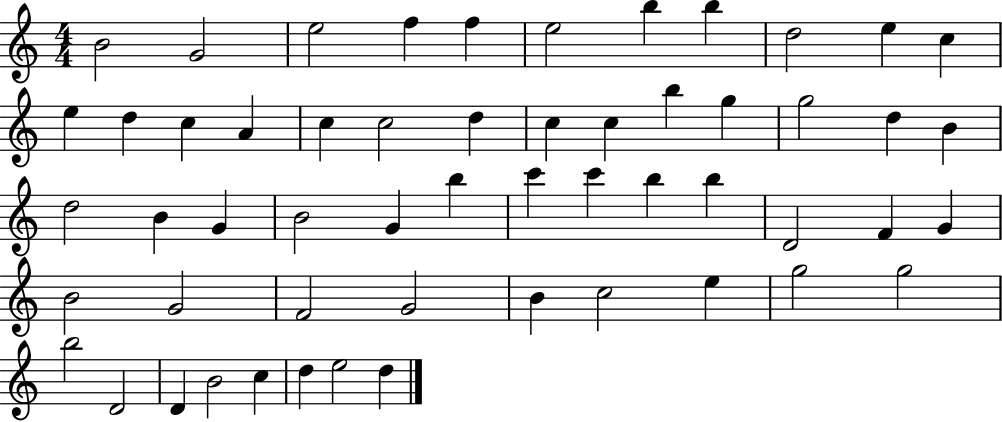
{
  \clef treble
  \numericTimeSignature
  \time 4/4
  \key c \major
  b'2 g'2 | e''2 f''4 f''4 | e''2 b''4 b''4 | d''2 e''4 c''4 | \break e''4 d''4 c''4 a'4 | c''4 c''2 d''4 | c''4 c''4 b''4 g''4 | g''2 d''4 b'4 | \break d''2 b'4 g'4 | b'2 g'4 b''4 | c'''4 c'''4 b''4 b''4 | d'2 f'4 g'4 | \break b'2 g'2 | f'2 g'2 | b'4 c''2 e''4 | g''2 g''2 | \break b''2 d'2 | d'4 b'2 c''4 | d''4 e''2 d''4 | \bar "|."
}